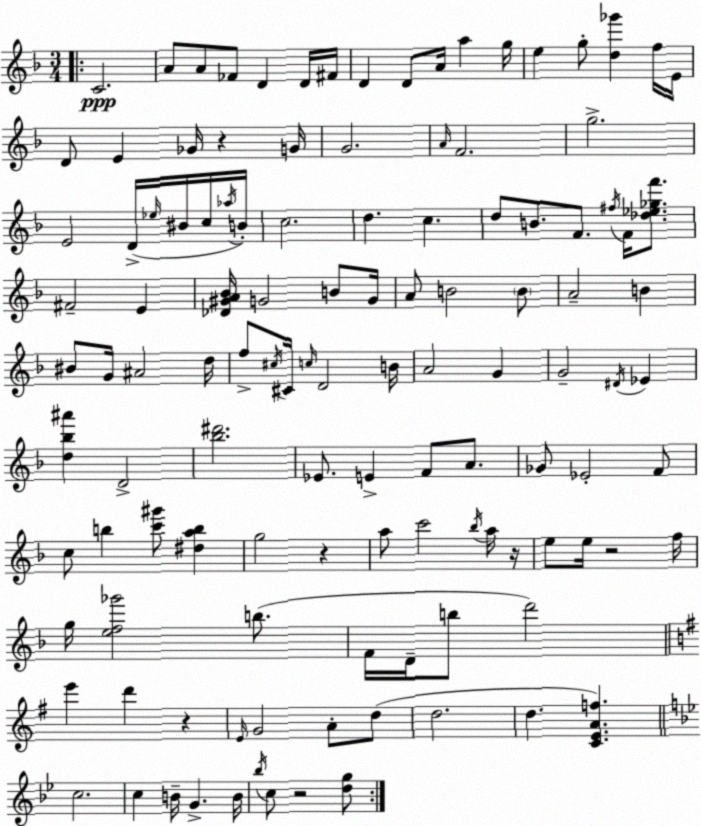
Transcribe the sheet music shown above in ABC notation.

X:1
T:
M:3/4
L:1/8
K:Dm
|: !ppp!C6 | A A _F D2 D/2 ^F/2 | D2 D A/2 a2 g/2 | e2 .g [d_g']2 f/2 E/2 |
D E2 _G/2 z2 =G/2 | G6 | {A/2} F6 | !accent!g6 |
E4 (!accent!D/2 {_e/2} ^B/2 c/2 {/_a/2} .=B/2) | c6 | d3 c3 | d =B3/2 F3/2 {/^f/2} =F/2 [_d_e_g=f']3/2 |
!tenuto!^F4 E2 | [_D^GAB]/2 =G4 =B =G/2 | A =B4 =B | !tenuto!A4 =B2 |
^B G/2 ^A4 d/2 | !accent!f {/^c/2} ^C/2 {=c/2} D4 =B/2 | A4 G2 | !tenuto!G4 {/^D/2} _E2 |
[db^a']2 !accent!D4 | [b^d']6 | _E3/2 !accent!=E2 F A3/2 | _G ._E4 F |
c =b2 [c'^g'] [^da=b]2 | g4 z2 | a c'4 {/b/2} a/2 z/2 | e e/2 z4 f/2 |
g/2 [ef_g']4 (=b3/2 | F/2 !tenuto!D/2 =b d'4) ||
K:G
e'2 d'2 z2 | {E/2} G4 .A (d | d6 | d3 [CEA=f]3) ||
K:Bb
c6 | c2 !tenuto!=B/2 !accent!G3 =B/2 | {/b/2} c z4 [dg] :|